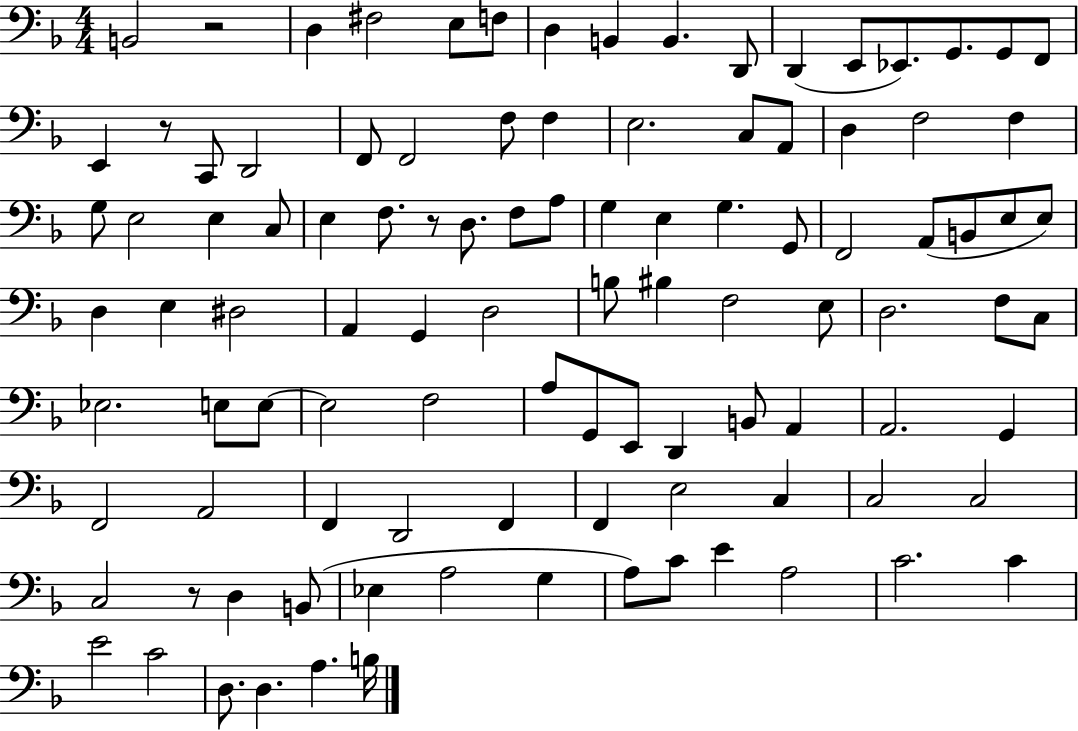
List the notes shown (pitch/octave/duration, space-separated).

B2/h R/h D3/q F#3/h E3/e F3/e D3/q B2/q B2/q. D2/e D2/q E2/e Eb2/e. G2/e. G2/e F2/e E2/q R/e C2/e D2/h F2/e F2/h F3/e F3/q E3/h. C3/e A2/e D3/q F3/h F3/q G3/e E3/h E3/q C3/e E3/q F3/e. R/e D3/e. F3/e A3/e G3/q E3/q G3/q. G2/e F2/h A2/e B2/e E3/e E3/e D3/q E3/q D#3/h A2/q G2/q D3/h B3/e B#3/q F3/h E3/e D3/h. F3/e C3/e Eb3/h. E3/e E3/e E3/h F3/h A3/e G2/e E2/e D2/q B2/e A2/q A2/h. G2/q F2/h A2/h F2/q D2/h F2/q F2/q E3/h C3/q C3/h C3/h C3/h R/e D3/q B2/e Eb3/q A3/h G3/q A3/e C4/e E4/q A3/h C4/h. C4/q E4/h C4/h D3/e. D3/q. A3/q. B3/s